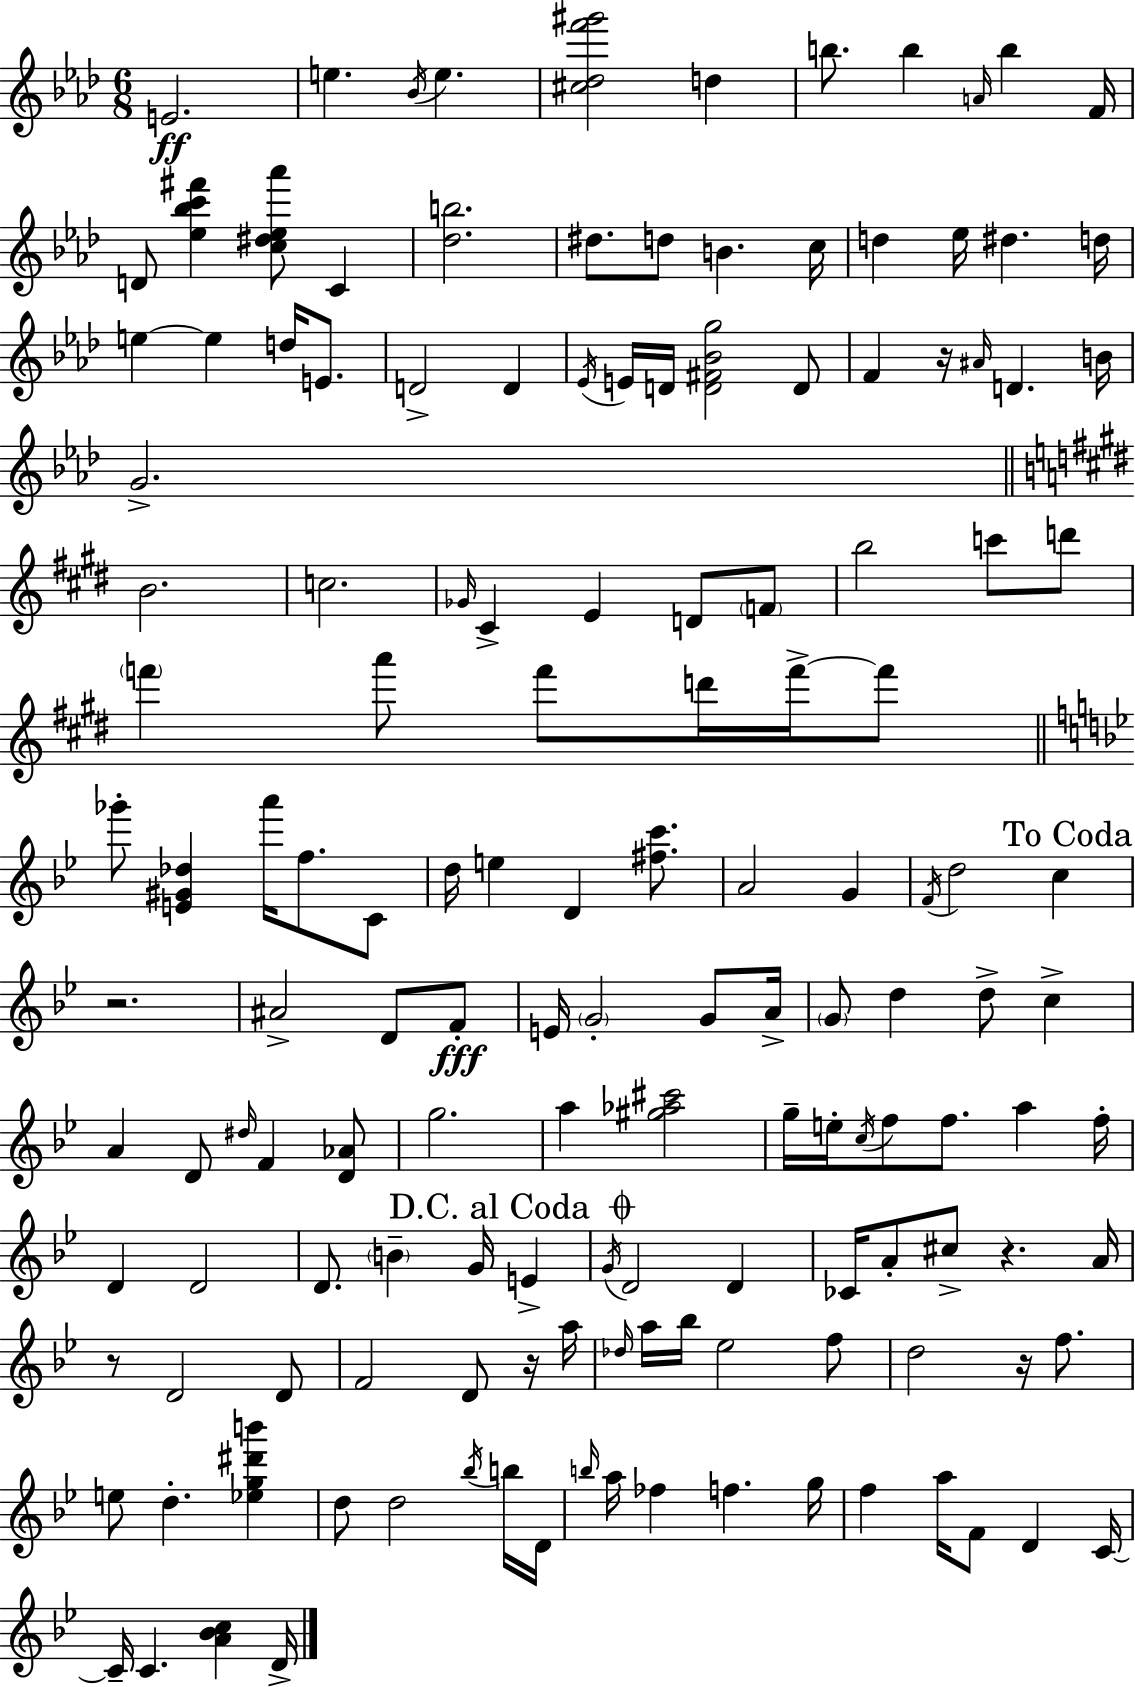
X:1
T:
M:6/8
L:1/8
K:Ab
!ff!=E6 | =e3 {/B/2} =e3 | [^cdf'^g']4 =d2 | =b3/2 =b2 {=A/2} =b2 F/2 |
=D [ebc'^f']2 [c^dea'] C2 | [d=b]6 | ^d3/2 =d =B3 c/2 | =d2 e/2 ^d3 =d/2 |
=e2- =e2 =d/2 =E3/2 | !accent!=D4 =D2 | {/E/2} =E/2 =D/2 [=D^FBg]4 =D | F2 z/2 {^A/2} =D3 =B/2 |
!accent!G6 ||
K:E
B6 | =c6 | {_G/2} !accent!C2 E2 =D =F | b4 =c' =d' |
=f'2 a' =f' =d'/2 !accent!=f'/2- =f' ||
K:Bb
._g' [=E^G_d]2 a'/2 f3/2 C | d/2 =e2 D2 [^fc']3/2 | A4 G2 | {/F/2} d4 c2 "^To Coda"|
z6 | !accent!^A4 D !fff!.F | =E/2 .G4 G !accent!A/2 | G d2 !accent!d !accent!c2 |
A2 D {^d/2} F2 [=D_A] | g6 | a2 [^g_a^c']4 | !tenuto!g/2 .=e/2 {/c/2} f f3/2 a2 .f/2 |
D2 D4 | D3/2 !tenuto!=B2 G/2 !accent!=E2 "^D.C. al Coda"| {/G/2} !coda!D4 D2 | _C/2 .A !accent!^c z3 A/2 |
z D4 D | F4 D z/2 a/2 | {_d/2} a/2 b/2 e4 f | d4 z/2 f3/2 |
=e .d3 [_eg^d'=b']2 | d d4 {/b/2} =b/2 D/2 | {=b/2} a/2 _f2 =f3 g/2 | f2 a/2 F D2 C/2- |
!tenuto!C/2 C3 [ABc]2 !accent!D/2 |]